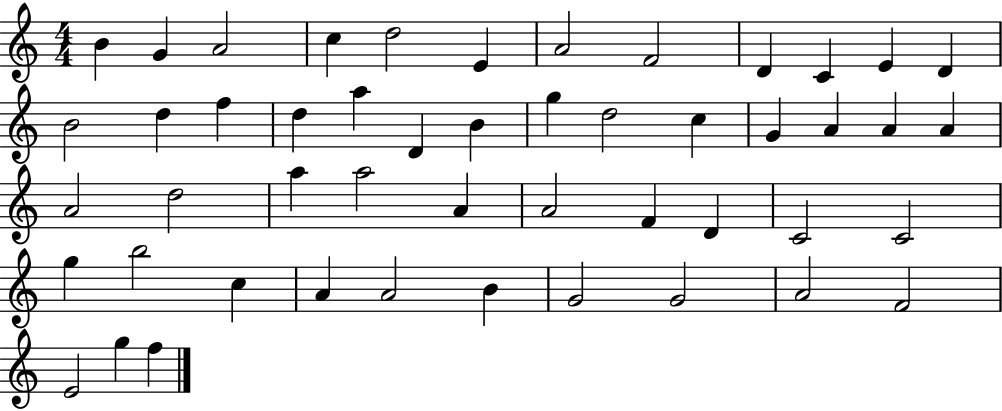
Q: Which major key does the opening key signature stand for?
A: C major